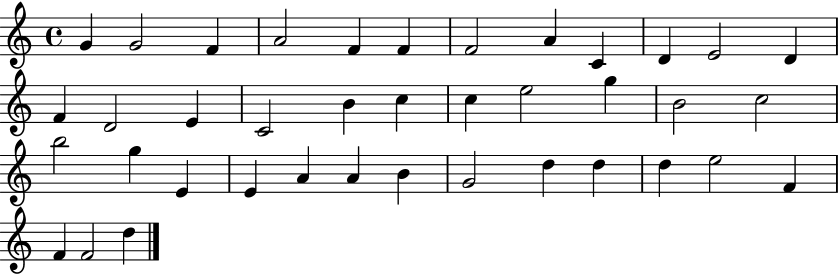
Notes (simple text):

G4/q G4/h F4/q A4/h F4/q F4/q F4/h A4/q C4/q D4/q E4/h D4/q F4/q D4/h E4/q C4/h B4/q C5/q C5/q E5/h G5/q B4/h C5/h B5/h G5/q E4/q E4/q A4/q A4/q B4/q G4/h D5/q D5/q D5/q E5/h F4/q F4/q F4/h D5/q